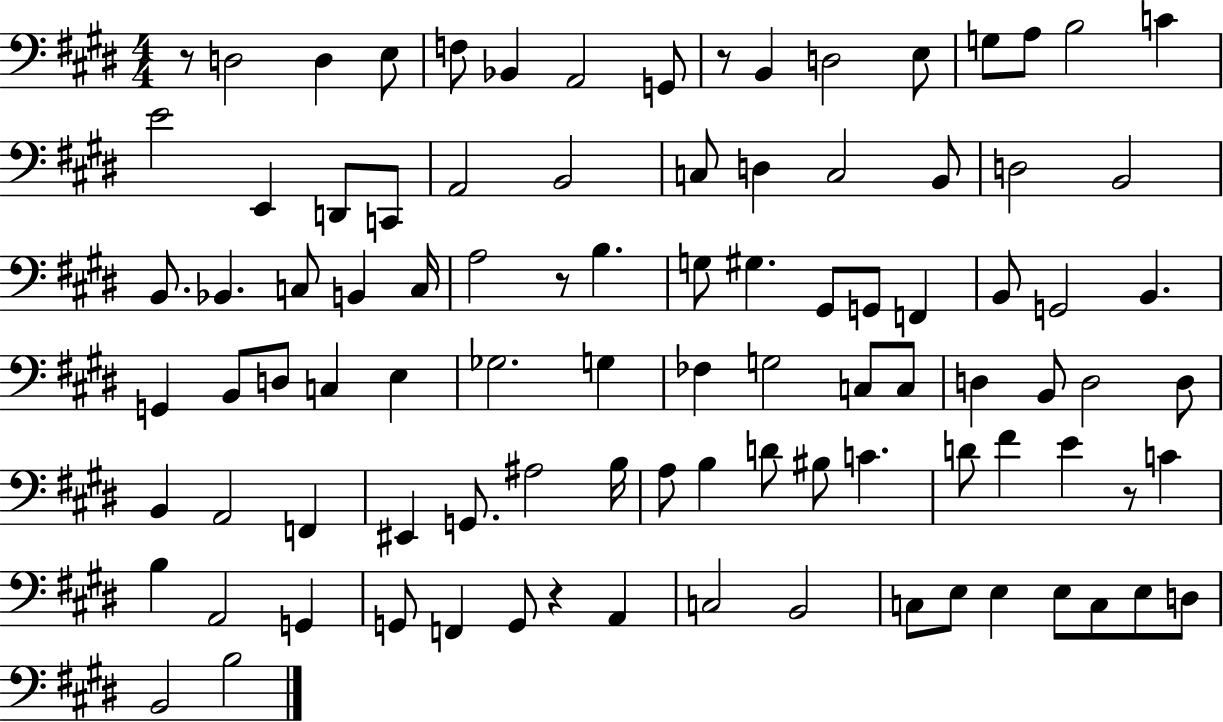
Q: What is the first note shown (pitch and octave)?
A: D3